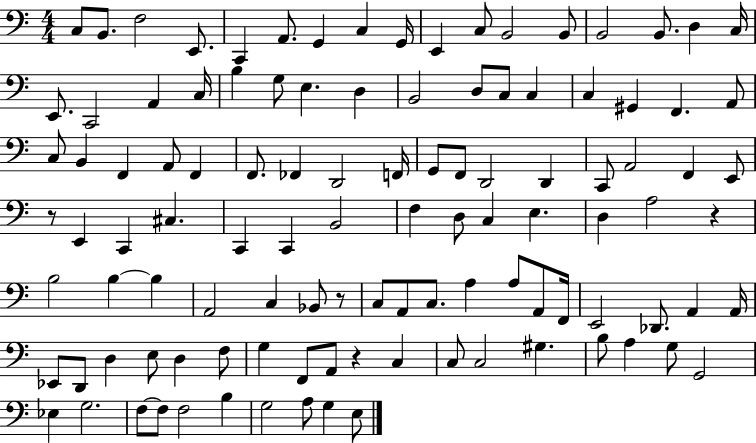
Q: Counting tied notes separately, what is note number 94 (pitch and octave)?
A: A3